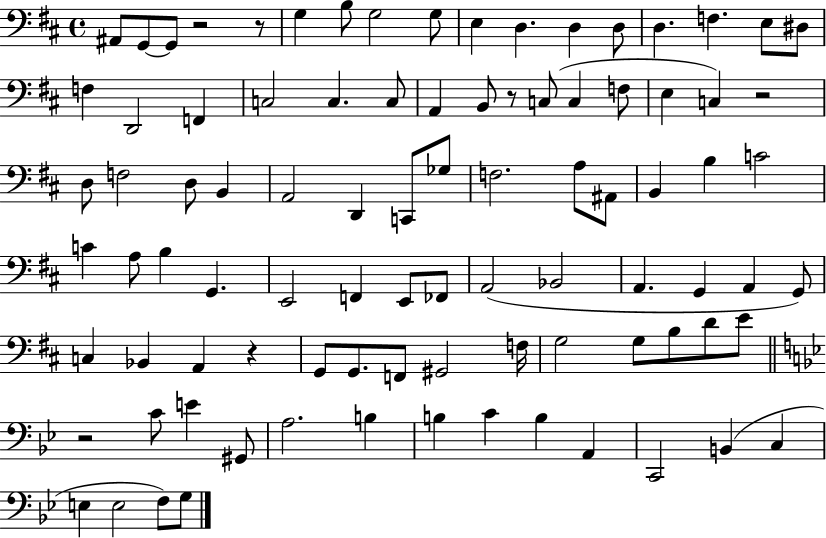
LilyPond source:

{
  \clef bass
  \time 4/4
  \defaultTimeSignature
  \key d \major
  ais,8 g,8~ g,8 r2 r8 | g4 b8 g2 g8 | e4 d4. d4 d8 | d4. f4. e8 dis8 | \break f4 d,2 f,4 | c2 c4. c8 | a,4 b,8 r8 c8( c4 f8 | e4 c4) r2 | \break d8 f2 d8 b,4 | a,2 d,4 c,8 ges8 | f2. a8 ais,8 | b,4 b4 c'2 | \break c'4 a8 b4 g,4. | e,2 f,4 e,8 fes,8 | a,2( bes,2 | a,4. g,4 a,4 g,8) | \break c4 bes,4 a,4 r4 | g,8 g,8. f,8 gis,2 f16 | g2 g8 b8 d'8 e'8 | \bar "||" \break \key g \minor r2 c'8 e'4 gis,8 | a2. b4 | b4 c'4 b4 a,4 | c,2 b,4( c4 | \break e4 e2 f8) g8 | \bar "|."
}